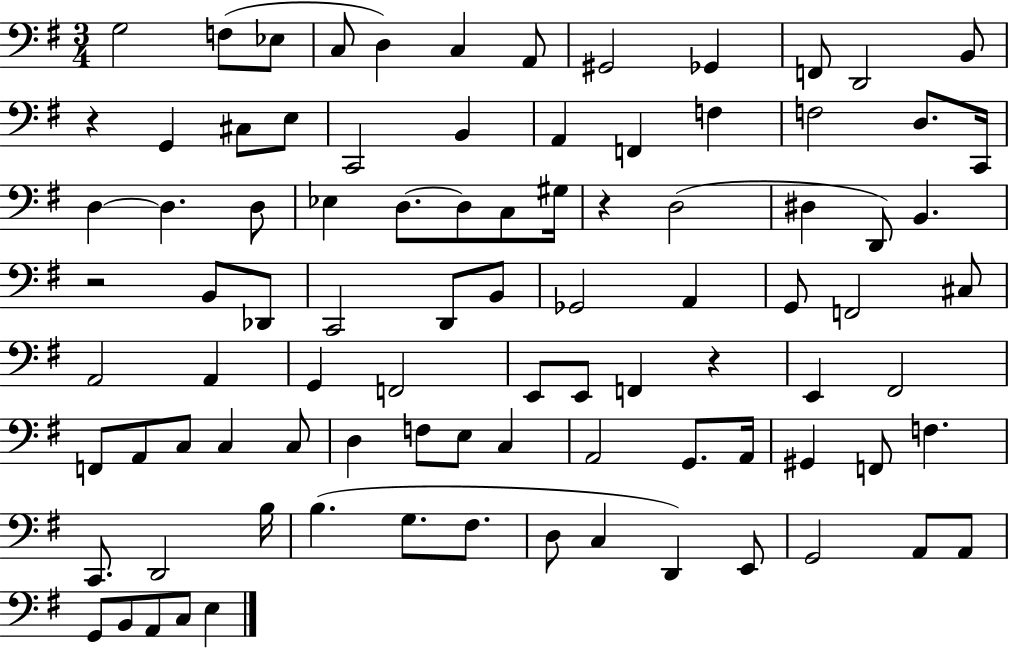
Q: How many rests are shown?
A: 4